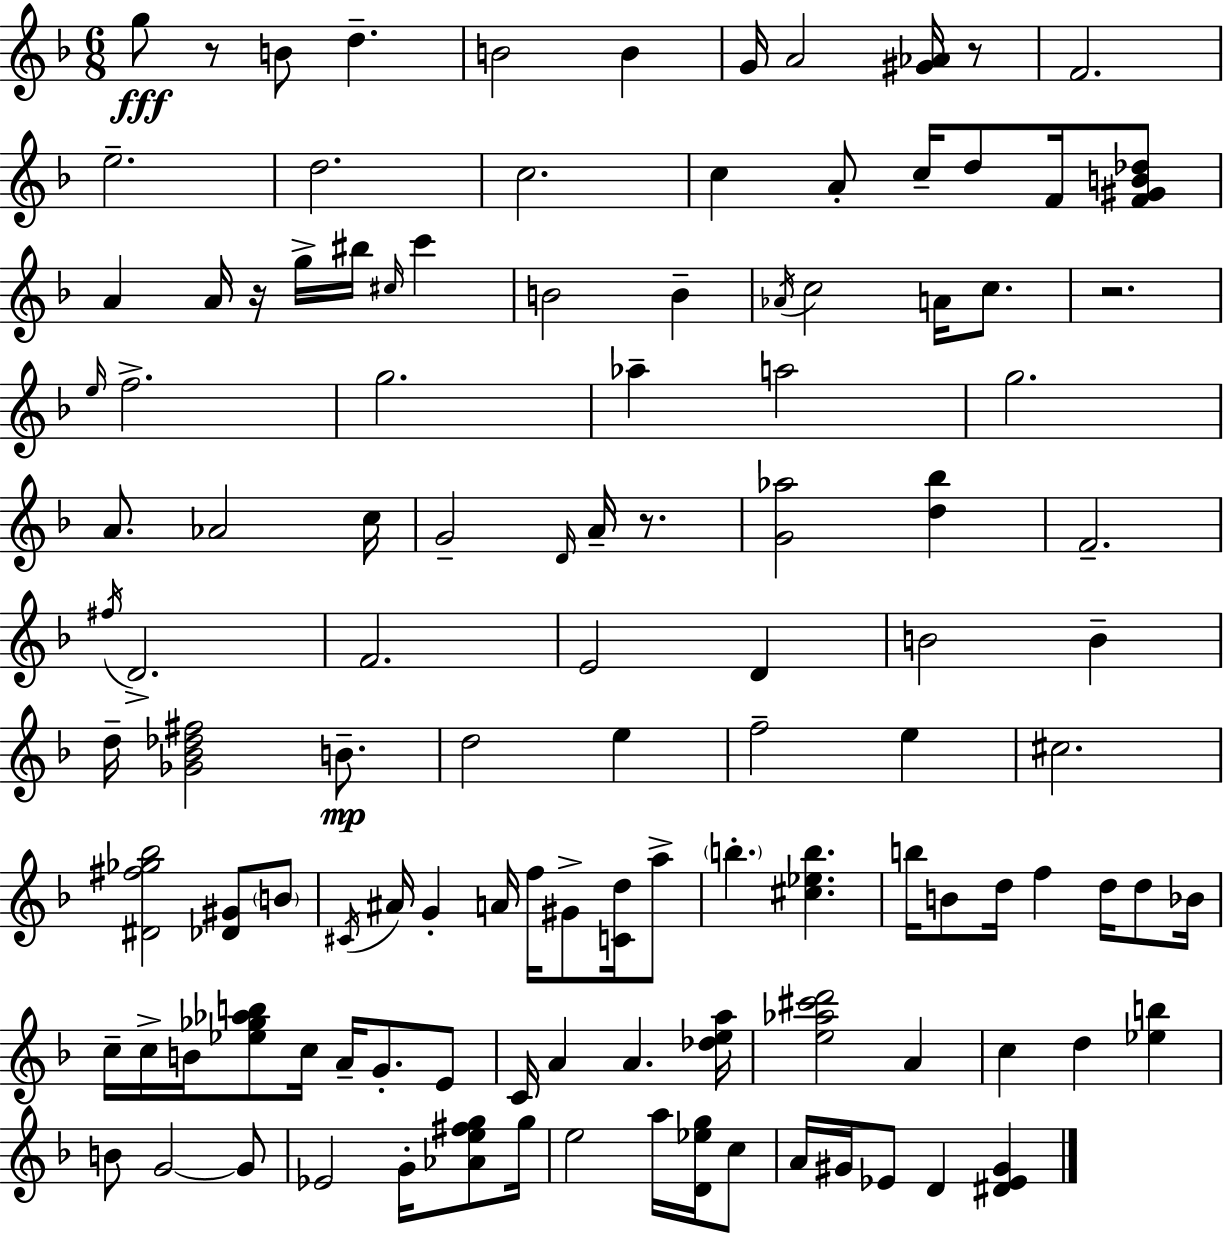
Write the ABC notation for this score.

X:1
T:
M:6/8
L:1/8
K:Dm
!fff!g z =B !tenuto!d3 | =B4 =B2 | G/2 A4 [^G_A]/2 z | F6 |
!tenuto!e6 | d6 | c6 | c2 .A !tenuto!c/2 d F/2 [F^G=B_d] |
A2 A/2 z/2 !accent!g/2 ^b/2 {^c/2} =c'2 | =B4 !tenuto!=B2 | {/_A/2} c4 =A/2 c3/2 | z6 |
{e/2} !accent!f6 | g6 | !tenuto!_a2 =a4 | g6 |
A3/2 _A4 c/2 | !tenuto!G4 {D/2} !tenuto!A/2 z3/2 | [G_a]4 [db]2 | !tenuto!F6 |
{/^f/2} !accent!D6 | F6 | E4 D2 | =B4 !tenuto!=B2 |
!tenuto!d/2 [_GB_d^f]4 !mp!!tenuto!=B3/2 | d4 e2 | !tenuto!f4 e2 | ^c6 |
[^D^f_gb]4 [_D^G] =B | {/^C/2} ^A/2 .G2 =A/2 f/2 !accent!^G [=Cd]/2 !accent!=a | .=b3 [^c_e=b]3 | =b/2 =B d/2 f2 d/2 d _B/2 |
!tenuto!c/2 !accent!c/2 =B/2 [_e_g_a=b] c/2 !tenuto!=A/2 .=G3/2 =E | C/2 A2 A3 [_dea]/2 | [e_a^c'd']4 =A2 | c2 d2 [_e=b]2 |
=B G4- G | _E4 .G/2 [_A=e^fg] g/2 | e4 a/2 [D_eg]/2 c | A/2 ^G/2 _E D2 [^D_E^G]2 |]